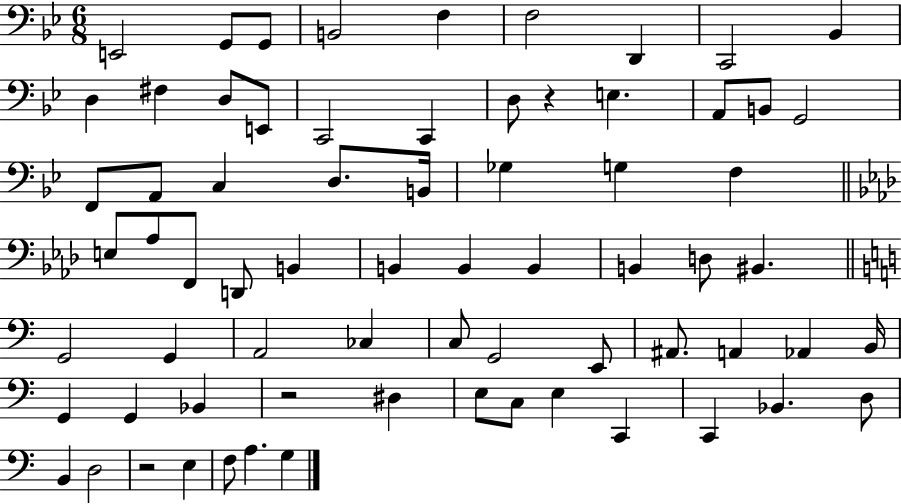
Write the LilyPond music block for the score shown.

{
  \clef bass
  \numericTimeSignature
  \time 6/8
  \key bes \major
  e,2 g,8 g,8 | b,2 f4 | f2 d,4 | c,2 bes,4 | \break d4 fis4 d8 e,8 | c,2 c,4 | d8 r4 e4. | a,8 b,8 g,2 | \break f,8 a,8 c4 d8. b,16 | ges4 g4 f4 | \bar "||" \break \key f \minor e8 aes8 f,8 d,8 b,4 | b,4 b,4 b,4 | b,4 d8 bis,4. | \bar "||" \break \key a \minor g,2 g,4 | a,2 ces4 | c8 g,2 e,8 | ais,8. a,4 aes,4 b,16 | \break g,4 g,4 bes,4 | r2 dis4 | e8 c8 e4 c,4 | c,4 bes,4. d8 | \break b,4 d2 | r2 e4 | f8 a4. g4 | \bar "|."
}